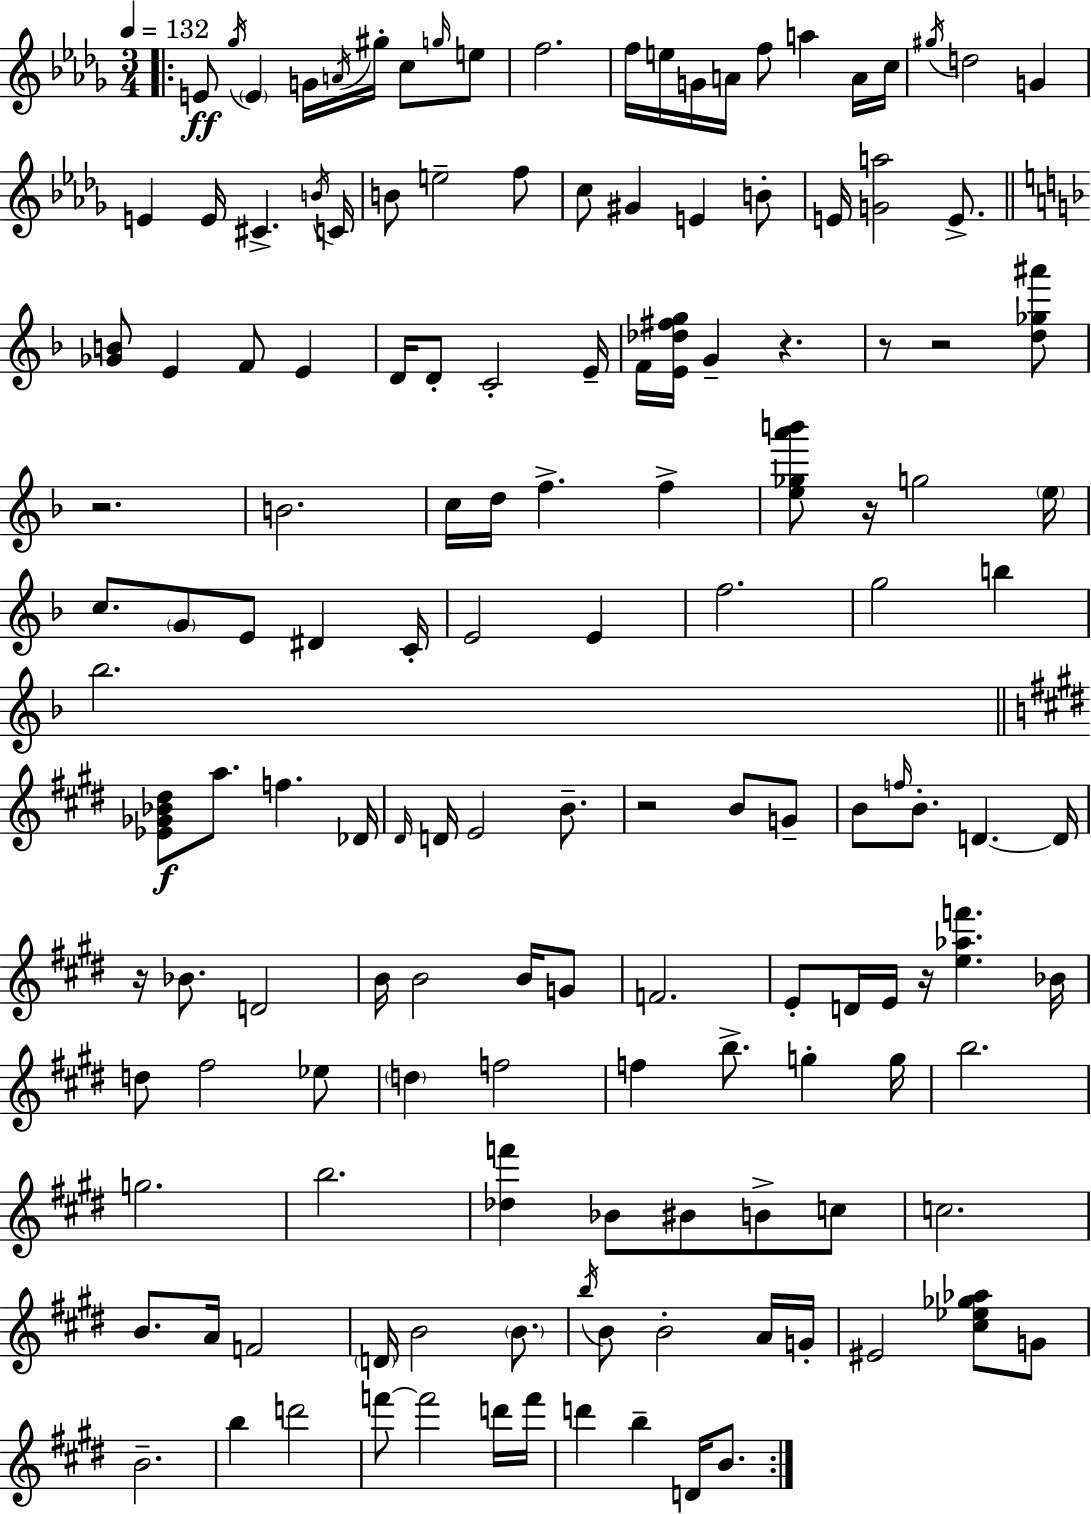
E4/e {Gb5/s} E4/q G4/s {A4/s} G#5/s C5/e {G5/s} E5/e F5/h. F5/s E5/s G4/s A4/s F5/e A5/q A4/s C5/s {G#5/s} D5/h G4/q E4/q E4/s C#4/q. {B4/s} C4/s B4/e E5/h F5/e C5/e G#4/q E4/q B4/e E4/s [G4,A5]/h E4/e. [Gb4,B4]/e E4/q F4/e E4/q D4/s D4/e C4/h E4/s F4/s [E4,Db5,F#5,G5]/s G4/q R/q. R/e R/h [D5,Gb5,A#6]/e R/h. B4/h. C5/s D5/s F5/q. F5/q [E5,Gb5,A6,B6]/e R/s G5/h E5/s C5/e. G4/e E4/e D#4/q C4/s E4/h E4/q F5/h. G5/h B5/q Bb5/h. [Eb4,Gb4,Bb4,D#5]/e A5/e. F5/q. Db4/s {D#4/s} D4/s E4/h B4/e. R/h B4/e G4/e B4/e {F5/s} B4/e. D4/q. D4/s R/s Bb4/e. D4/h B4/s B4/h B4/s G4/e F4/h. E4/e D4/s E4/s R/s [E5,Ab5,F6]/q. Bb4/s D5/e F#5/h Eb5/e D5/q F5/h F5/q B5/e. G5/q G5/s B5/h. G5/h. B5/h. [Db5,F6]/q Bb4/e B#4/e B4/e C5/e C5/h. B4/e. A4/s F4/h D4/s B4/h B4/e. {B5/s} B4/e B4/h A4/s G4/s E#4/h [C#5,Eb5,Gb5,Ab5]/e G4/e B4/h. B5/q D6/h F6/e F6/h D6/s F6/s D6/q B5/q D4/s B4/e.